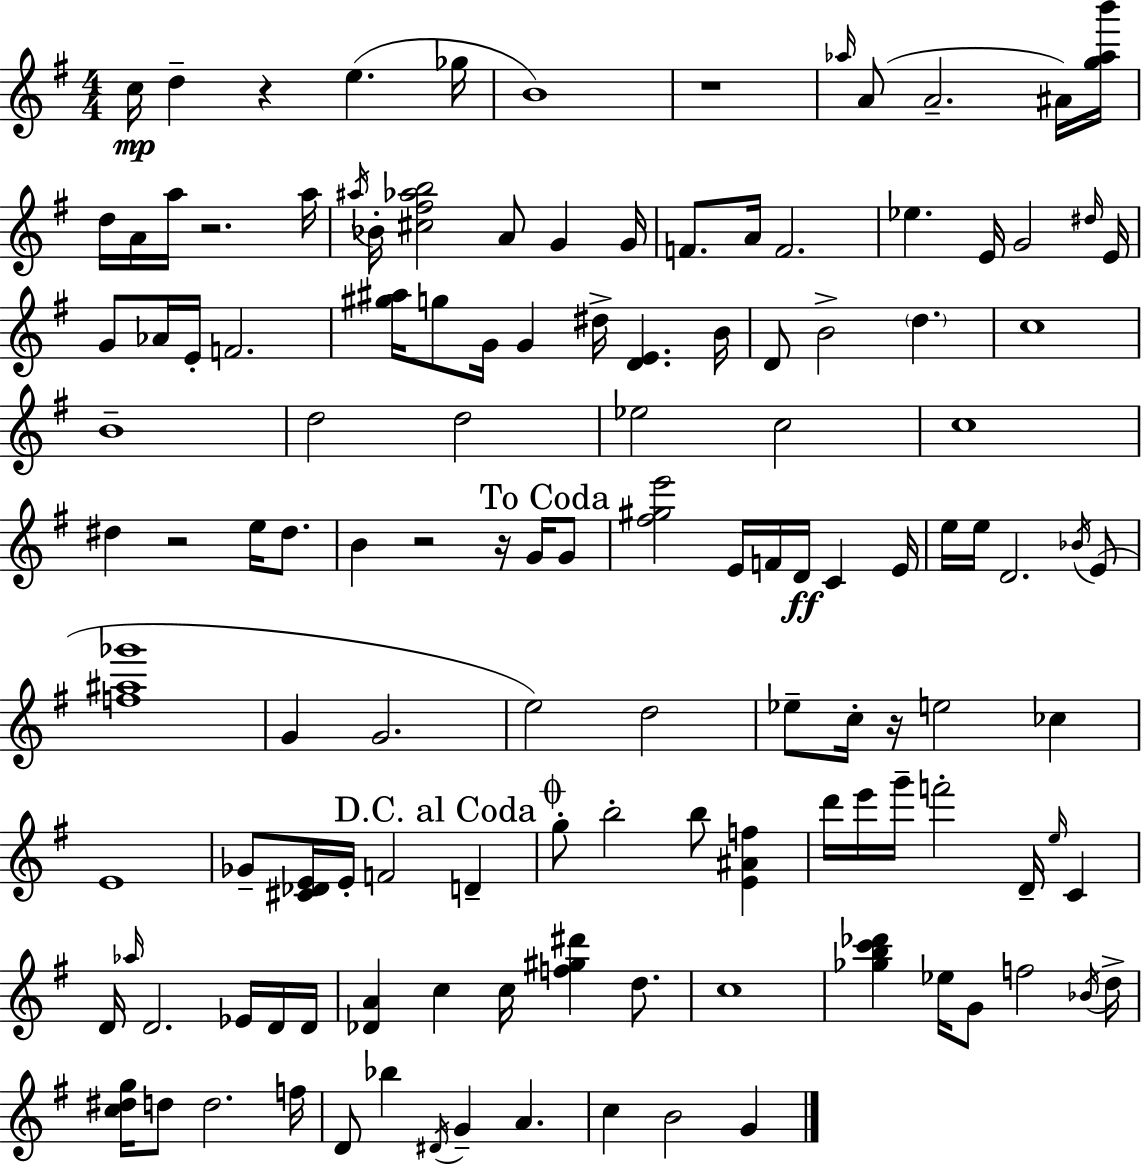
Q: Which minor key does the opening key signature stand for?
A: E minor